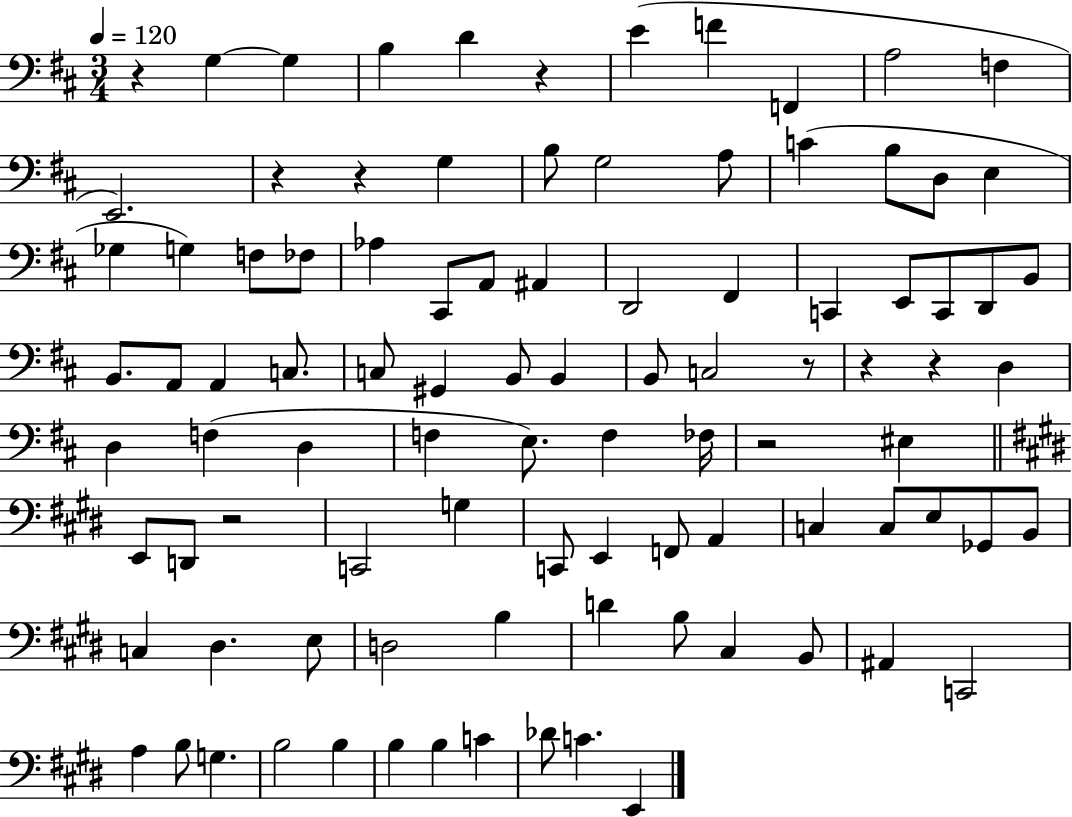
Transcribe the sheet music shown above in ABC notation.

X:1
T:
M:3/4
L:1/8
Q:1/4=120
K:D clef=bass
z2 G,2- G,2 | B,2 D2 z2 | (E2 =F2 =F,,2 | A,4 =F,2 |
E,,6) | z2 z2 G,2 | B, G,4 A, | (=C2 B, D, E,2 |
_G,2 =G,2) =F, _F, | _A,2 C,, =A,, ^A,,2 | D,,4 F,,2 | =C,,2 E,, =C,, D,, B,, |
B,,3/2 A,, A,,2 =C,3/2 | =C, ^G,,2 B,, B,,2 | B,, =C,4 z | z2 z2 D,2 |
D,2 (=F,2 D,2 | =F,2 E,3/2) =F,2 _F,/2 | z4 ^E,2 ||
K:E clef=bass
E,, =D,, z4 | =C,,4 =G,2 | =C,, E,,2 =F,, A,,2 | =C,2 =C, E, _G,, B,, |
=C,2 D,3 E, | =D,4 B,2 | =D2 B, C,2 B,, | ^A,,2 =C,,4 |
A,2 B, =G,3 | B,4 B,2 | B,2 B,2 =C2 | _D =C3 E,,2 |]